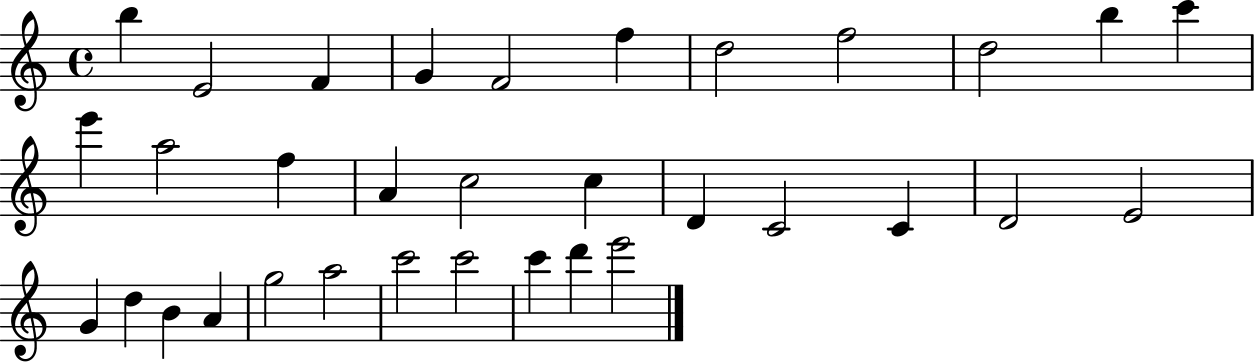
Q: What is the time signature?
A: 4/4